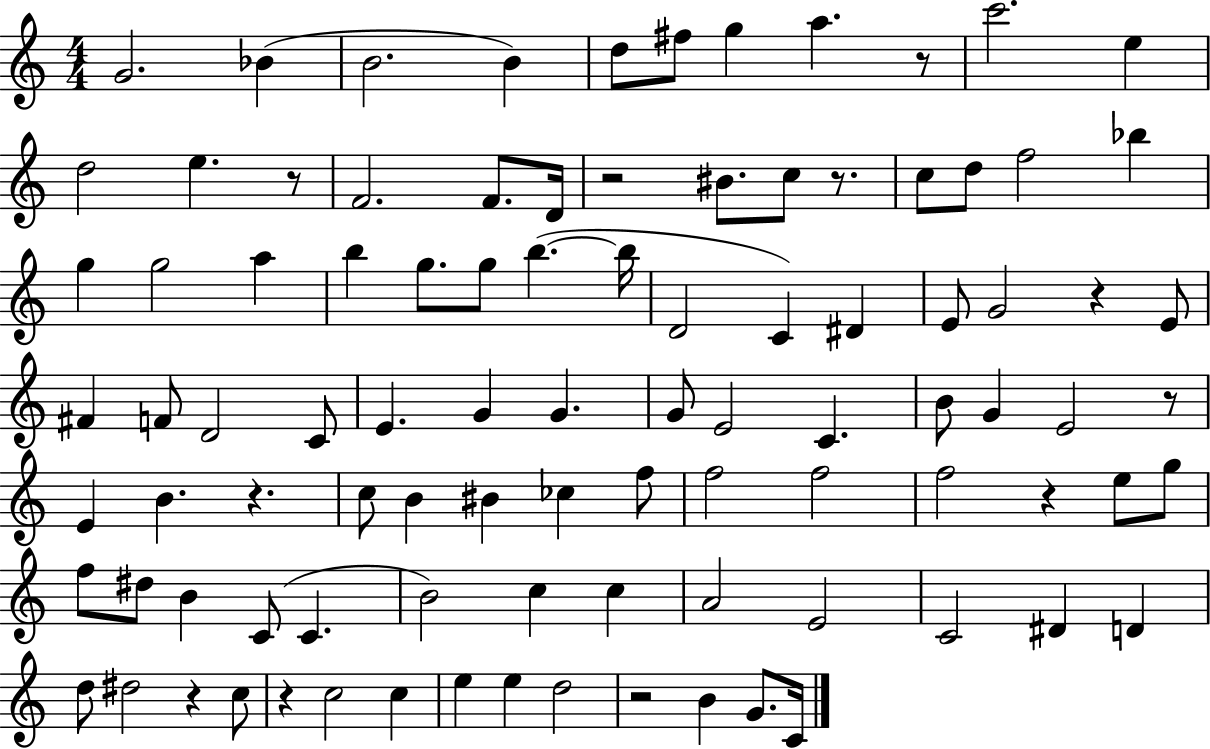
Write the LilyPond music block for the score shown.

{
  \clef treble
  \numericTimeSignature
  \time 4/4
  \key c \major
  g'2. bes'4( | b'2. b'4) | d''8 fis''8 g''4 a''4. r8 | c'''2. e''4 | \break d''2 e''4. r8 | f'2. f'8. d'16 | r2 bis'8. c''8 r8. | c''8 d''8 f''2 bes''4 | \break g''4 g''2 a''4 | b''4 g''8. g''8 b''4.~( b''16 | d'2 c'4) dis'4 | e'8 g'2 r4 e'8 | \break fis'4 f'8 d'2 c'8 | e'4. g'4 g'4. | g'8 e'2 c'4. | b'8 g'4 e'2 r8 | \break e'4 b'4. r4. | c''8 b'4 bis'4 ces''4 f''8 | f''2 f''2 | f''2 r4 e''8 g''8 | \break f''8 dis''8 b'4 c'8( c'4. | b'2) c''4 c''4 | a'2 e'2 | c'2 dis'4 d'4 | \break d''8 dis''2 r4 c''8 | r4 c''2 c''4 | e''4 e''4 d''2 | r2 b'4 g'8. c'16 | \break \bar "|."
}